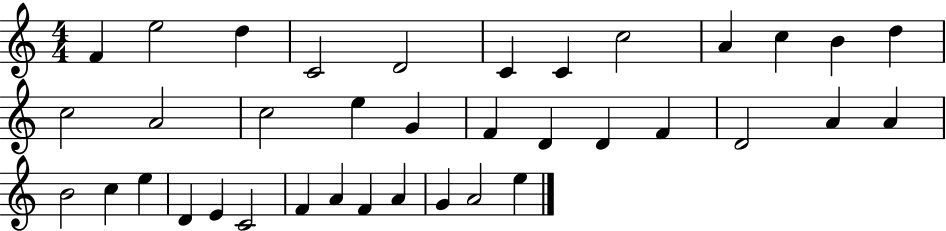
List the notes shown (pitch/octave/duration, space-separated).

F4/q E5/h D5/q C4/h D4/h C4/q C4/q C5/h A4/q C5/q B4/q D5/q C5/h A4/h C5/h E5/q G4/q F4/q D4/q D4/q F4/q D4/h A4/q A4/q B4/h C5/q E5/q D4/q E4/q C4/h F4/q A4/q F4/q A4/q G4/q A4/h E5/q